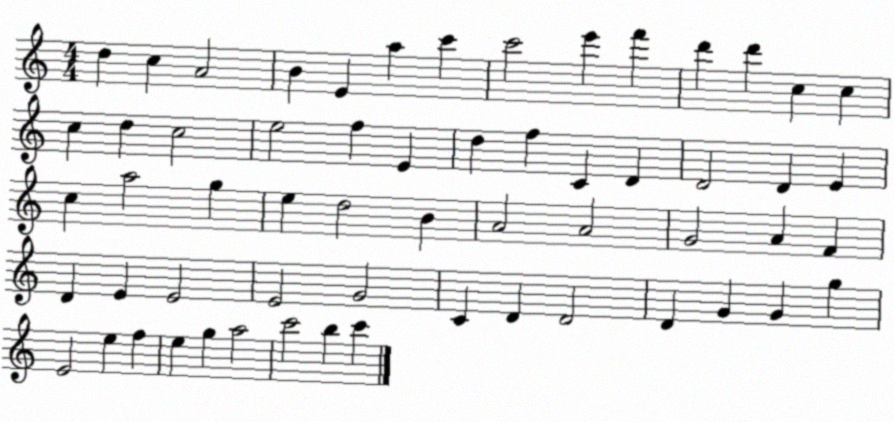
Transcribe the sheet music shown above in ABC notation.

X:1
T:
M:4/4
L:1/8
K:C
d2 c2 A4 | B2 E2 a2 c'2 | c'4 e'2 f'2 | d'2 d'2 c2 c2 |
c2 d2 c4 | e4 f2 E2 | d2 f2 C2 D2 | D4 D2 E2 |
c2 a4 g2 | e2 d4 B2 | A4 A4 | G4 A2 F2 |
D2 E2 E4 | E4 G4 | C2 D2 D4 | D2 G2 G2 g2 |
E4 e2 f2 | e2 g2 a4 | c'4 b2 c'2 |]